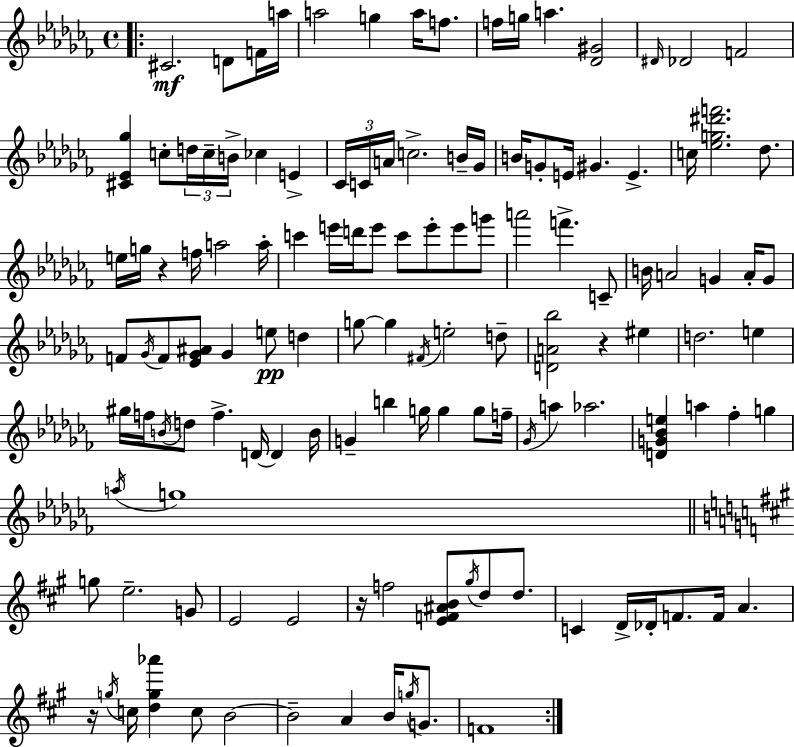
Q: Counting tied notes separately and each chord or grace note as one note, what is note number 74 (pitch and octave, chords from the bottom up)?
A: G#5